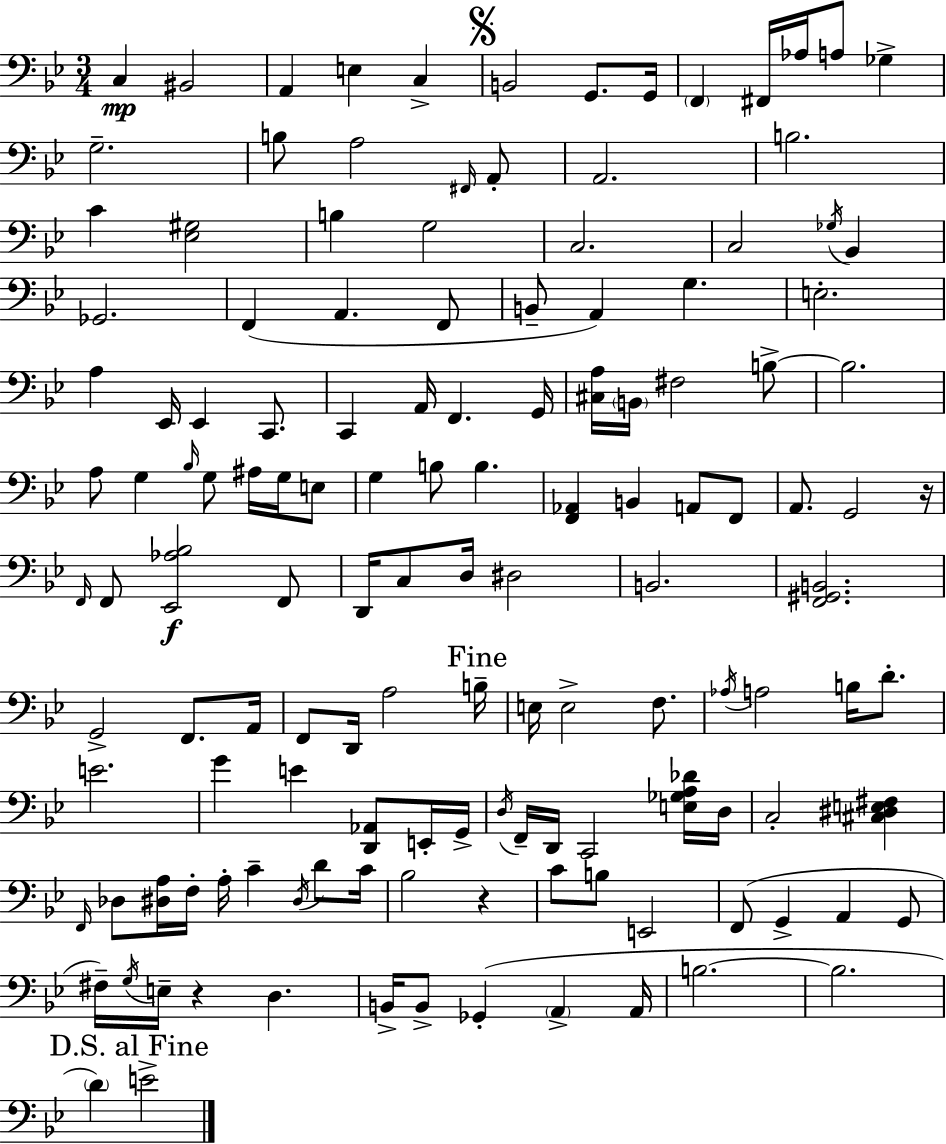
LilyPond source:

{
  \clef bass
  \numericTimeSignature
  \time 3/4
  \key bes \major
  c4\mp bis,2 | a,4 e4 c4-> | \mark \markup { \musicglyph "scripts.segno" } b,2 g,8. g,16 | \parenthesize f,4 fis,16 aes16 a8 ges4-> | \break g2.-- | b8 a2 \grace { fis,16 } a,8-. | a,2. | b2. | \break c'4 <ees gis>2 | b4 g2 | c2. | c2 \acciaccatura { ges16 } bes,4 | \break ges,2. | f,4( a,4. f,8 | b,8-- a,4) g4. | e2.-. | \break a4 ees,16 ees,4 c,8. | c,4 a,16 f,4. g,16 | <cis a>16 \parenthesize b,16 fis2 b8->~ | b2. | \break a8 g4 \grace { bes16 } g8 ais16 g16 e8 | g4 b8 b4. | <f, aes,>4 b,4 a,8 f,8 | a,8. g,2 r16 | \break \grace { f,16 } f,8 <ees, aes bes>2\f f,8 | d,16 c8 d16 dis2 | b,2. | <f, gis, b,>2. | \break g,2-> f,8. a,16 | f,8 d,16 a2 b16-- | \once \override Score.RehearsalMark.break-visibility = #begin-of-line-invisible \once \override Score.RehearsalMark.self-alignment-X = #RIGHT \mark "Fine" e16 e2-> f8. | \acciaccatura { aes16 } a2 b16 d'8.-. | \break e'2. | g'4 e'4 <d, aes,>8 e,16-. g,16-> | \acciaccatura { d16 } f,16-- d,16 c,2 <e ges a des'>16 d16 | c2-. <cis dis e fis>4 | \break \grace { f,16 } des8 <dis a>16 f16-. a16-. c'4-- \acciaccatura { dis16 } d'8 c'16 | bes2 r4 | c'8 b8 e,2 | f,8( g,4-> a,4 g,8 | \break fis16--) \acciaccatura { g16 } e16-- r4 d4. | b,16-> b,8-> ges,4-.( \parenthesize a,4-> a,16 | b2.~ | b2. | \break \parenthesize d'4) e'2-> | \once \override Score.RehearsalMark.break-visibility = #begin-of-line-invisible \once \override Score.RehearsalMark.self-alignment-X = #RIGHT \mark "D.S. al Fine" \bar "|."
}